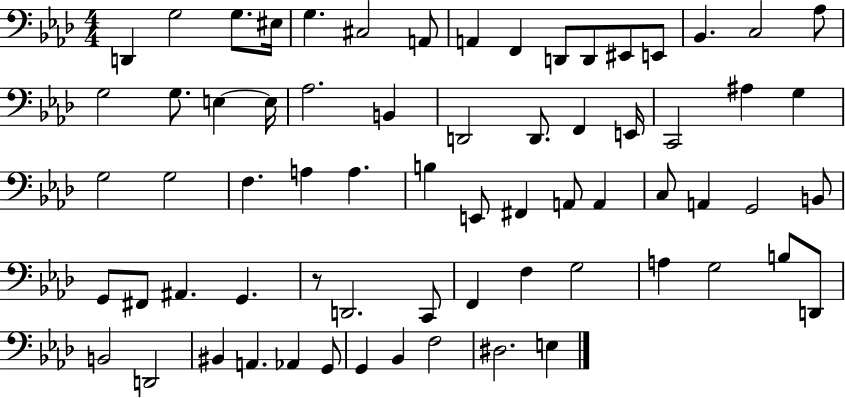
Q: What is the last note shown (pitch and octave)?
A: E3